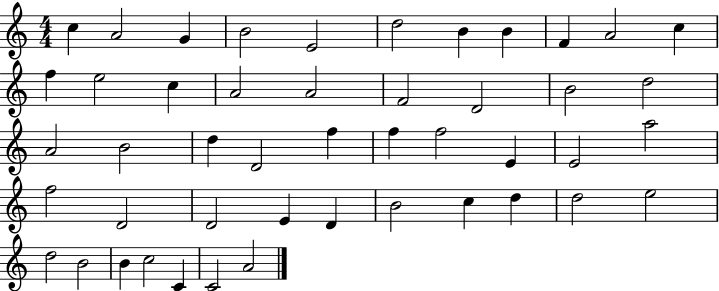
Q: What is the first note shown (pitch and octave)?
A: C5